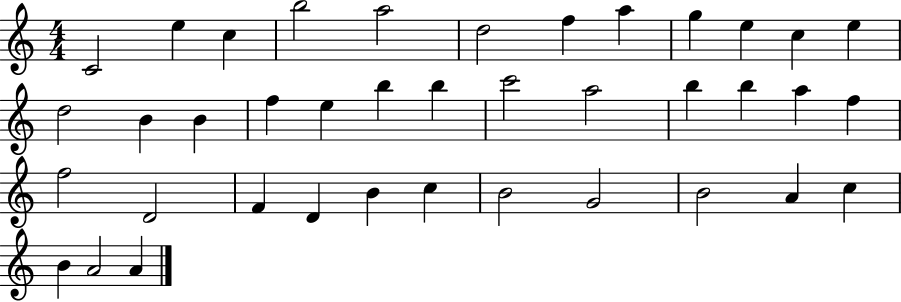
{
  \clef treble
  \numericTimeSignature
  \time 4/4
  \key c \major
  c'2 e''4 c''4 | b''2 a''2 | d''2 f''4 a''4 | g''4 e''4 c''4 e''4 | \break d''2 b'4 b'4 | f''4 e''4 b''4 b''4 | c'''2 a''2 | b''4 b''4 a''4 f''4 | \break f''2 d'2 | f'4 d'4 b'4 c''4 | b'2 g'2 | b'2 a'4 c''4 | \break b'4 a'2 a'4 | \bar "|."
}